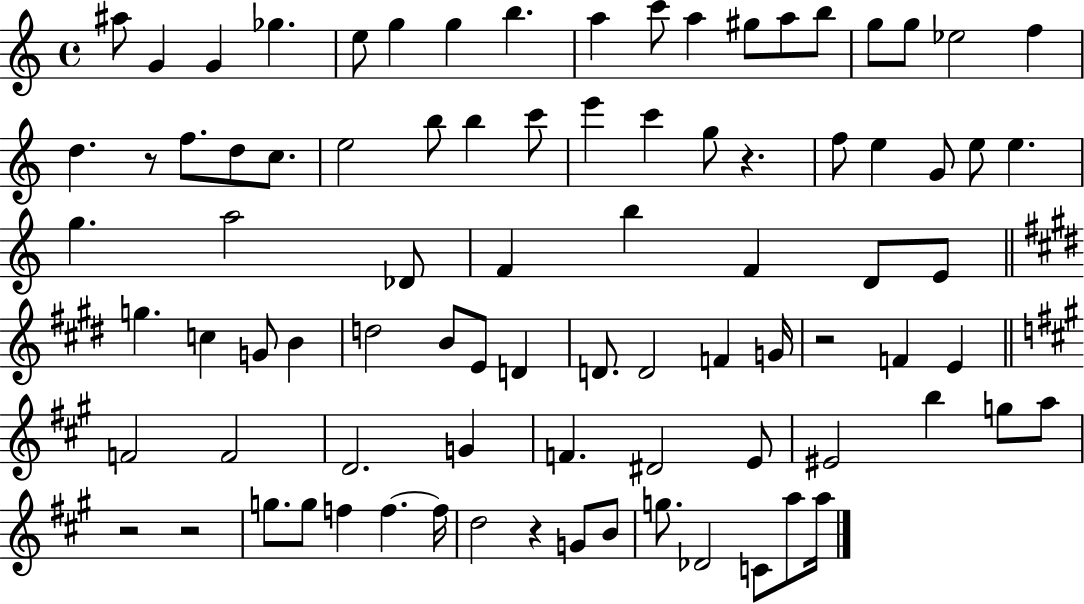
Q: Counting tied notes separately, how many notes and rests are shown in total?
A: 86